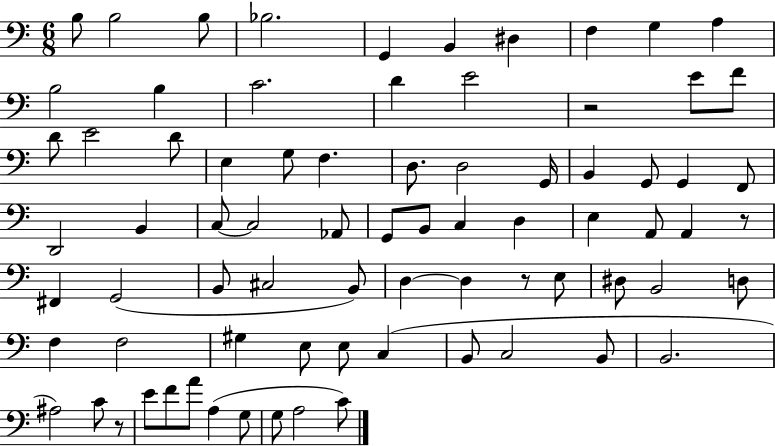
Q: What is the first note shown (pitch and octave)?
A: B3